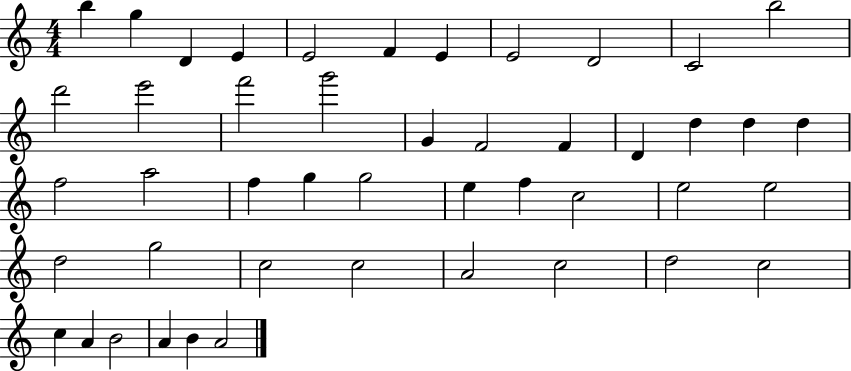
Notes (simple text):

B5/q G5/q D4/q E4/q E4/h F4/q E4/q E4/h D4/h C4/h B5/h D6/h E6/h F6/h G6/h G4/q F4/h F4/q D4/q D5/q D5/q D5/q F5/h A5/h F5/q G5/q G5/h E5/q F5/q C5/h E5/h E5/h D5/h G5/h C5/h C5/h A4/h C5/h D5/h C5/h C5/q A4/q B4/h A4/q B4/q A4/h